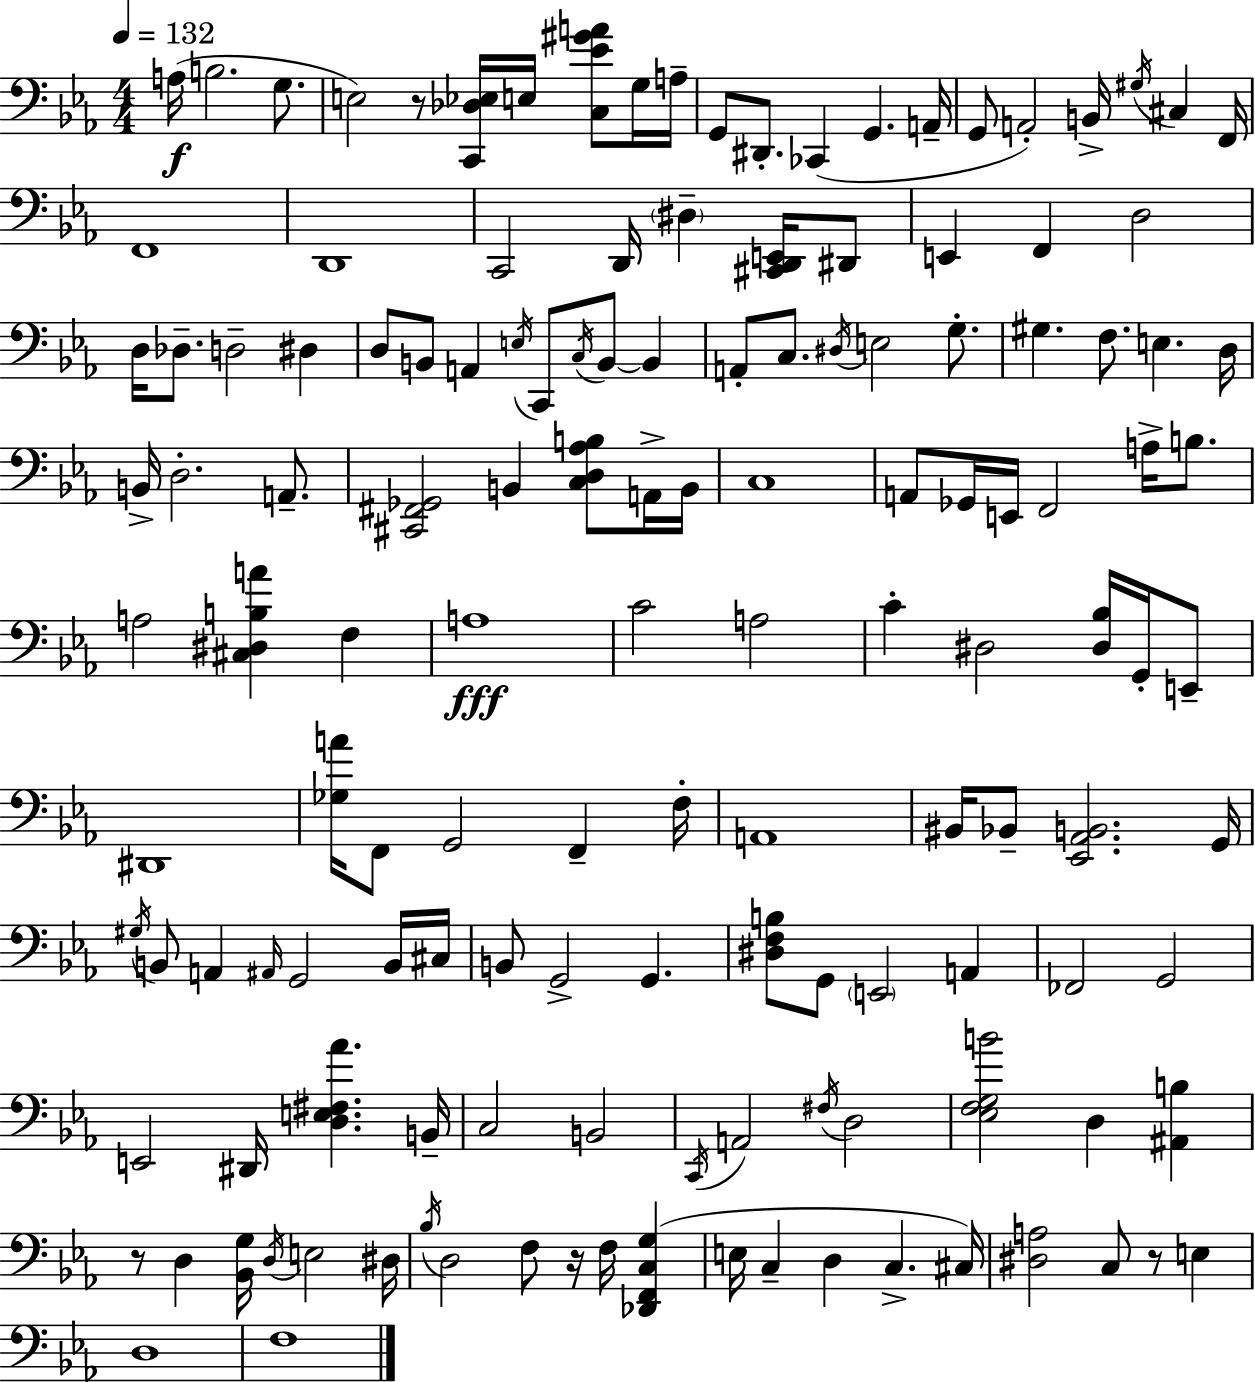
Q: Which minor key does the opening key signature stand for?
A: C minor